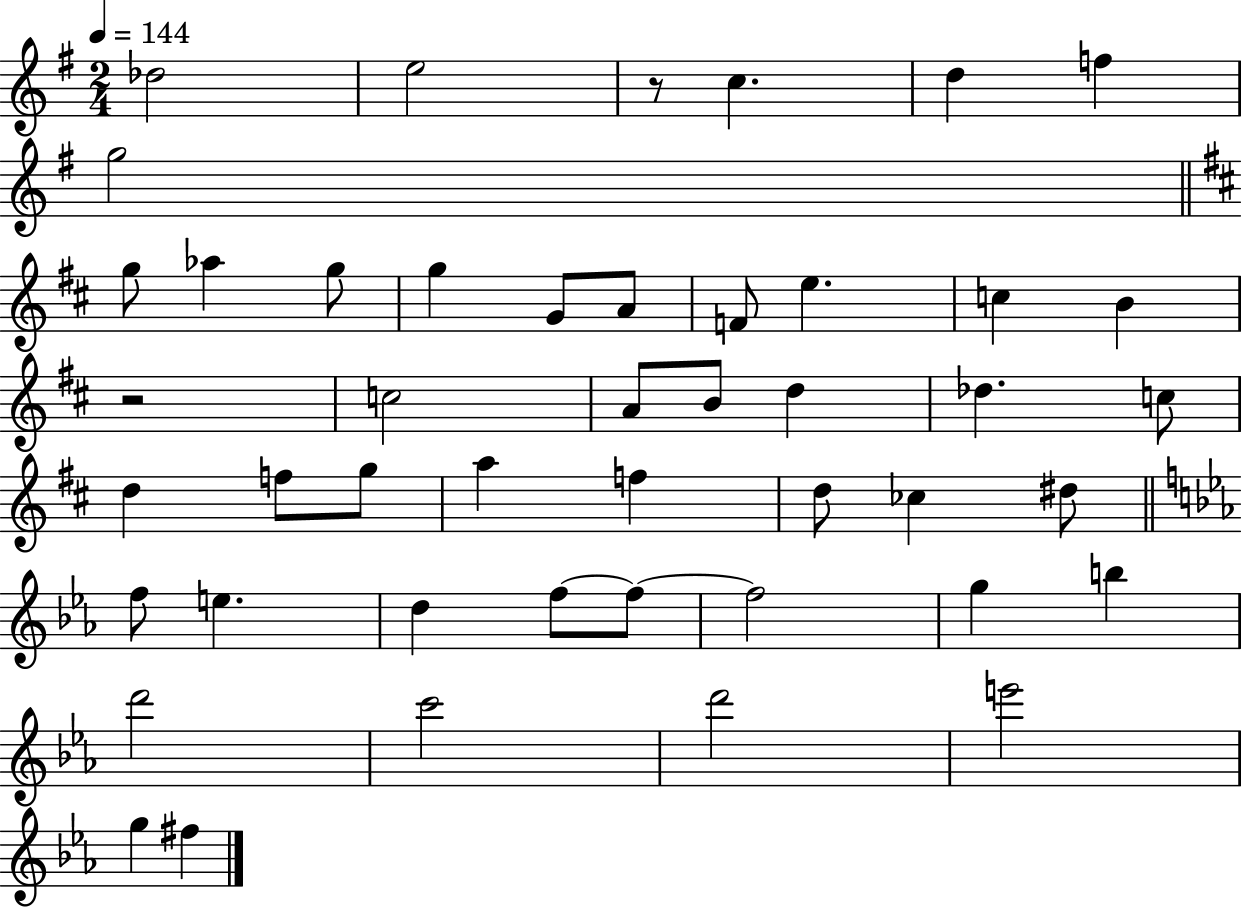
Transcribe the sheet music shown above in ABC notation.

X:1
T:
M:2/4
L:1/8
Q:1/4=144
K:G
_d4 | e4 | z c3 | d2 =f2 |
g4 ||
K:Bm
g _a2 g | g2 G A | =F e3 | =c2 B2 |
z4 | =c4 | A B d2 | _d3 =c |
d2 =f g | a2 =f2 | d _c2 ^d ||
K:Eb
f =e3 | d2 f- f- | f4 | g2 =b2 |
d'4 | c'4 | d'4 | =e'4 |
g2 ^f2 |]